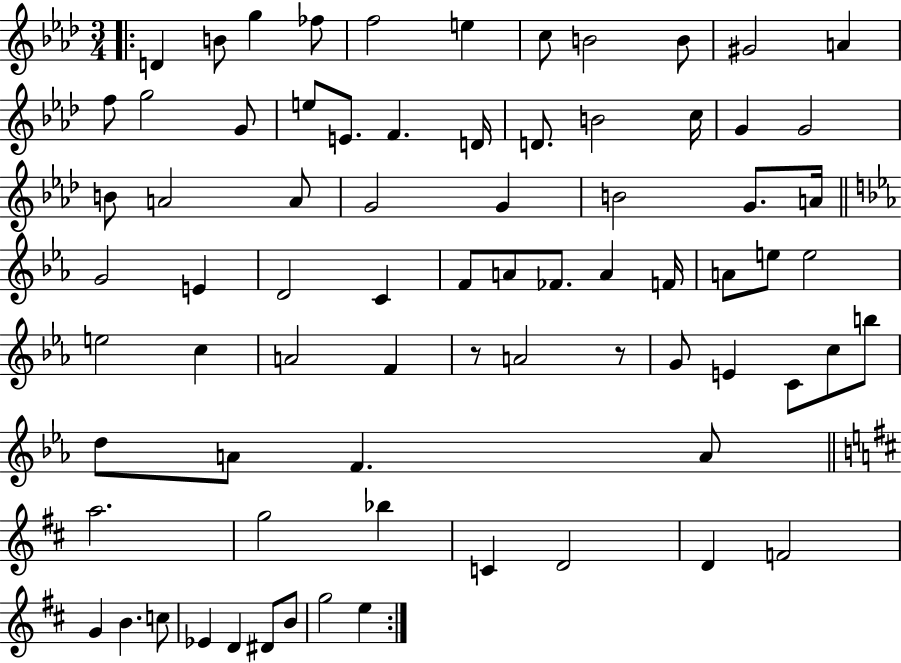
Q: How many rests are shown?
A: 2